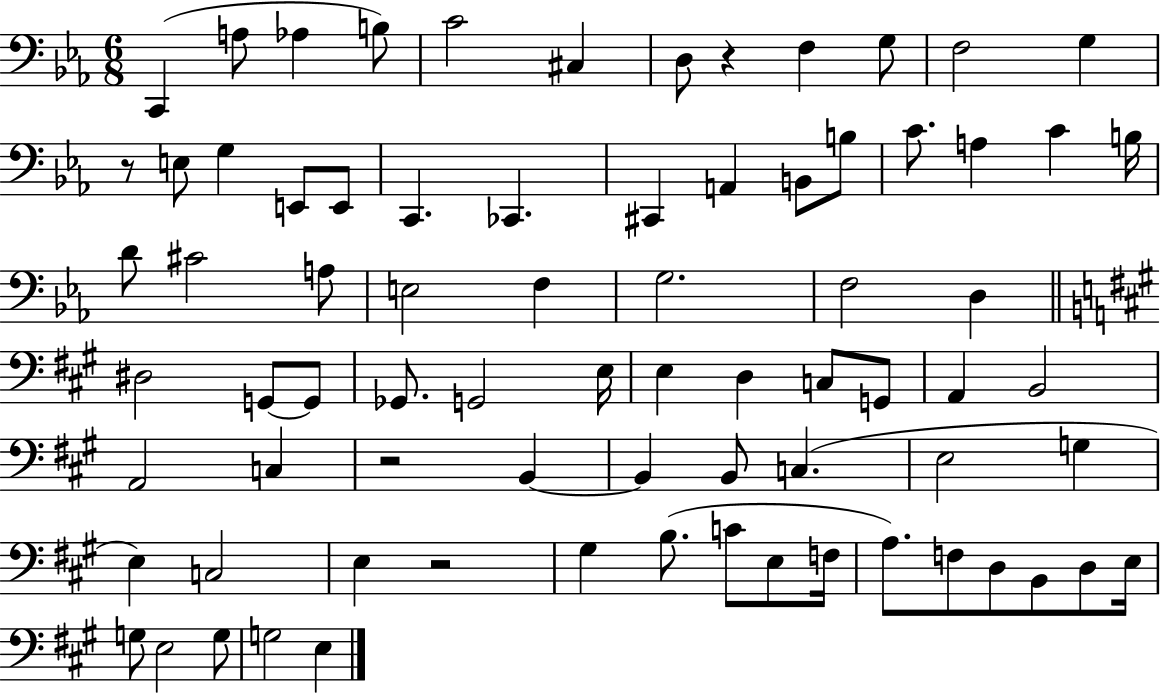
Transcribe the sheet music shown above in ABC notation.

X:1
T:
M:6/8
L:1/8
K:Eb clef=bass
(C,,2 =A, _A,2 =B,) | C4 ^C,2 | D, z2 F,2 G, | F,4 G,2 |
z =E, G,2 =E,, =E,, | C,,3 _C,,3 | ^C,,2 =A,,2 =B,, =B, | C3/2 =A,2 C2 =B,/2 |
D ^C4 =A, | =E,4 F,2 | G,6 | F,4 D,2 ||
K:A clef=bass
^D,4 =G,,- =G,, | _G,,3/2 =G,,4 E,/2 | E,2 D,2 =C, =G,, | A,,2 B,,4 |
A,,4 =C,2 | z4 B,,2- | B,,2 B,, (=C,3 | E,4 =G,2 |
E,2) =C,4 | E,2 z4 | G,2 (B,3/2 =C E, =F,/2 | A,3/2) =F, D, B,, D, E,/2 |
=G, E,4 =G, | =G,4 E,2 |]